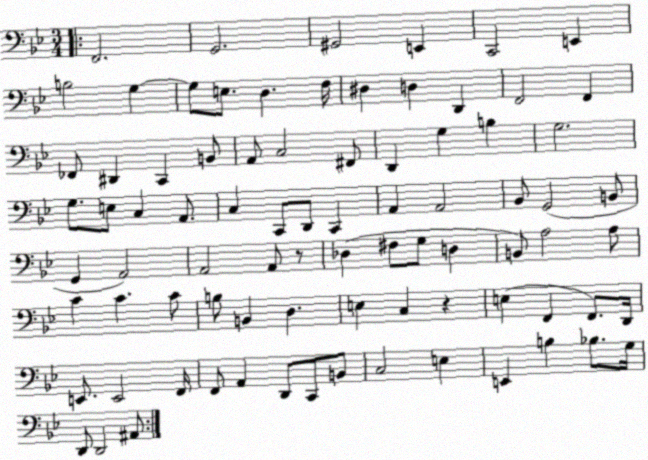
X:1
T:
M:3/4
L:1/8
K:Bb clef=bass
|: F,,6 | G,,6 | ^G,,4 =E,,2 | C,,4 =E,,2 |
=B,4 G,2- | G, =E,3/2 D,3 F,/2 | ^D,2 =D,2 =D,,2 | F,,4 F,,2 |
_F,, ^D,,2 C,,2 =B,, | A,, C,4 ^F,, | D,,2 G,2 =B,2 | G,6 |
G,3/2 =E, C,2 A,,3/2 | C,2 C,, D,, C,,2 | A,,2 A,,4 | B,, (G,,4 =B,, |
G,,2 A,,4) | A,,4 A,, z | (_D,2 ^F, G, =D,2 | =B,,) A,4 A, |
C2 C3 C | =B, =B,,2 D,3 | =E,2 C,2 z2 | (=E,2 F,,2 F,,3/2) D,,/2 |
=E,,3/2 =E,,4 F,,/2 | F,, A,,2 D,, C,, =B,, | C,4 =E,2 | =E,,2 =B,2 _B,3/2 G,/2 |
D,, D,,4 ^A,, :|